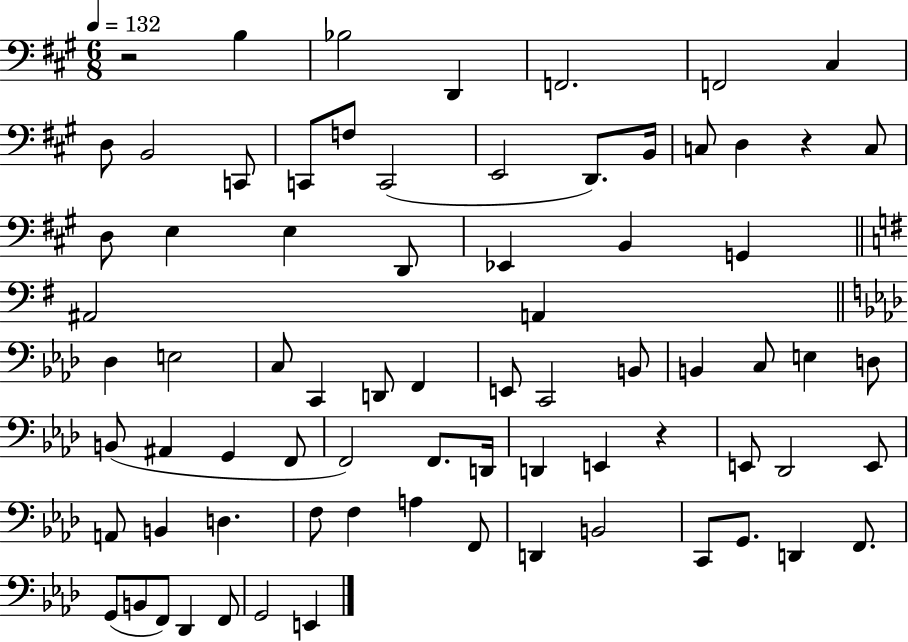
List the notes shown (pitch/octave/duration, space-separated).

R/h B3/q Bb3/h D2/q F2/h. F2/h C#3/q D3/e B2/h C2/e C2/e F3/e C2/h E2/h D2/e. B2/s C3/e D3/q R/q C3/e D3/e E3/q E3/q D2/e Eb2/q B2/q G2/q A#2/h A2/q Db3/q E3/h C3/e C2/q D2/e F2/q E2/e C2/h B2/e B2/q C3/e E3/q D3/e B2/e A#2/q G2/q F2/e F2/h F2/e. D2/s D2/q E2/q R/q E2/e Db2/h E2/e A2/e B2/q D3/q. F3/e F3/q A3/q F2/e D2/q B2/h C2/e G2/e. D2/q F2/e. G2/e B2/e F2/e Db2/q F2/e G2/h E2/q